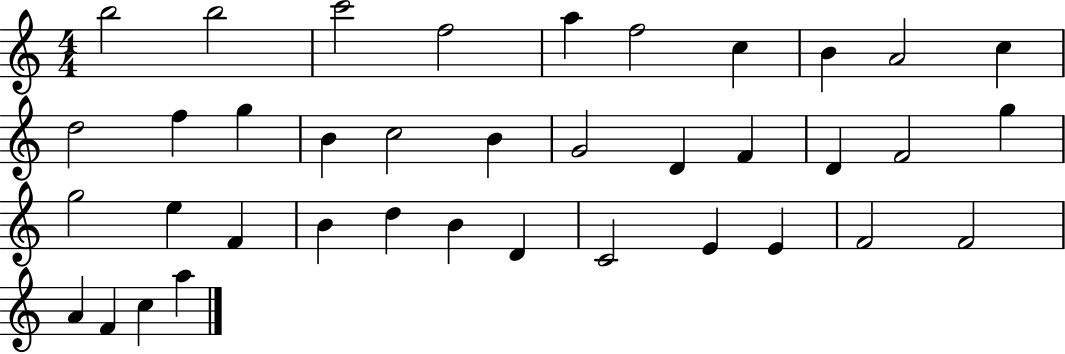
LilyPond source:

{
  \clef treble
  \numericTimeSignature
  \time 4/4
  \key c \major
  b''2 b''2 | c'''2 f''2 | a''4 f''2 c''4 | b'4 a'2 c''4 | \break d''2 f''4 g''4 | b'4 c''2 b'4 | g'2 d'4 f'4 | d'4 f'2 g''4 | \break g''2 e''4 f'4 | b'4 d''4 b'4 d'4 | c'2 e'4 e'4 | f'2 f'2 | \break a'4 f'4 c''4 a''4 | \bar "|."
}